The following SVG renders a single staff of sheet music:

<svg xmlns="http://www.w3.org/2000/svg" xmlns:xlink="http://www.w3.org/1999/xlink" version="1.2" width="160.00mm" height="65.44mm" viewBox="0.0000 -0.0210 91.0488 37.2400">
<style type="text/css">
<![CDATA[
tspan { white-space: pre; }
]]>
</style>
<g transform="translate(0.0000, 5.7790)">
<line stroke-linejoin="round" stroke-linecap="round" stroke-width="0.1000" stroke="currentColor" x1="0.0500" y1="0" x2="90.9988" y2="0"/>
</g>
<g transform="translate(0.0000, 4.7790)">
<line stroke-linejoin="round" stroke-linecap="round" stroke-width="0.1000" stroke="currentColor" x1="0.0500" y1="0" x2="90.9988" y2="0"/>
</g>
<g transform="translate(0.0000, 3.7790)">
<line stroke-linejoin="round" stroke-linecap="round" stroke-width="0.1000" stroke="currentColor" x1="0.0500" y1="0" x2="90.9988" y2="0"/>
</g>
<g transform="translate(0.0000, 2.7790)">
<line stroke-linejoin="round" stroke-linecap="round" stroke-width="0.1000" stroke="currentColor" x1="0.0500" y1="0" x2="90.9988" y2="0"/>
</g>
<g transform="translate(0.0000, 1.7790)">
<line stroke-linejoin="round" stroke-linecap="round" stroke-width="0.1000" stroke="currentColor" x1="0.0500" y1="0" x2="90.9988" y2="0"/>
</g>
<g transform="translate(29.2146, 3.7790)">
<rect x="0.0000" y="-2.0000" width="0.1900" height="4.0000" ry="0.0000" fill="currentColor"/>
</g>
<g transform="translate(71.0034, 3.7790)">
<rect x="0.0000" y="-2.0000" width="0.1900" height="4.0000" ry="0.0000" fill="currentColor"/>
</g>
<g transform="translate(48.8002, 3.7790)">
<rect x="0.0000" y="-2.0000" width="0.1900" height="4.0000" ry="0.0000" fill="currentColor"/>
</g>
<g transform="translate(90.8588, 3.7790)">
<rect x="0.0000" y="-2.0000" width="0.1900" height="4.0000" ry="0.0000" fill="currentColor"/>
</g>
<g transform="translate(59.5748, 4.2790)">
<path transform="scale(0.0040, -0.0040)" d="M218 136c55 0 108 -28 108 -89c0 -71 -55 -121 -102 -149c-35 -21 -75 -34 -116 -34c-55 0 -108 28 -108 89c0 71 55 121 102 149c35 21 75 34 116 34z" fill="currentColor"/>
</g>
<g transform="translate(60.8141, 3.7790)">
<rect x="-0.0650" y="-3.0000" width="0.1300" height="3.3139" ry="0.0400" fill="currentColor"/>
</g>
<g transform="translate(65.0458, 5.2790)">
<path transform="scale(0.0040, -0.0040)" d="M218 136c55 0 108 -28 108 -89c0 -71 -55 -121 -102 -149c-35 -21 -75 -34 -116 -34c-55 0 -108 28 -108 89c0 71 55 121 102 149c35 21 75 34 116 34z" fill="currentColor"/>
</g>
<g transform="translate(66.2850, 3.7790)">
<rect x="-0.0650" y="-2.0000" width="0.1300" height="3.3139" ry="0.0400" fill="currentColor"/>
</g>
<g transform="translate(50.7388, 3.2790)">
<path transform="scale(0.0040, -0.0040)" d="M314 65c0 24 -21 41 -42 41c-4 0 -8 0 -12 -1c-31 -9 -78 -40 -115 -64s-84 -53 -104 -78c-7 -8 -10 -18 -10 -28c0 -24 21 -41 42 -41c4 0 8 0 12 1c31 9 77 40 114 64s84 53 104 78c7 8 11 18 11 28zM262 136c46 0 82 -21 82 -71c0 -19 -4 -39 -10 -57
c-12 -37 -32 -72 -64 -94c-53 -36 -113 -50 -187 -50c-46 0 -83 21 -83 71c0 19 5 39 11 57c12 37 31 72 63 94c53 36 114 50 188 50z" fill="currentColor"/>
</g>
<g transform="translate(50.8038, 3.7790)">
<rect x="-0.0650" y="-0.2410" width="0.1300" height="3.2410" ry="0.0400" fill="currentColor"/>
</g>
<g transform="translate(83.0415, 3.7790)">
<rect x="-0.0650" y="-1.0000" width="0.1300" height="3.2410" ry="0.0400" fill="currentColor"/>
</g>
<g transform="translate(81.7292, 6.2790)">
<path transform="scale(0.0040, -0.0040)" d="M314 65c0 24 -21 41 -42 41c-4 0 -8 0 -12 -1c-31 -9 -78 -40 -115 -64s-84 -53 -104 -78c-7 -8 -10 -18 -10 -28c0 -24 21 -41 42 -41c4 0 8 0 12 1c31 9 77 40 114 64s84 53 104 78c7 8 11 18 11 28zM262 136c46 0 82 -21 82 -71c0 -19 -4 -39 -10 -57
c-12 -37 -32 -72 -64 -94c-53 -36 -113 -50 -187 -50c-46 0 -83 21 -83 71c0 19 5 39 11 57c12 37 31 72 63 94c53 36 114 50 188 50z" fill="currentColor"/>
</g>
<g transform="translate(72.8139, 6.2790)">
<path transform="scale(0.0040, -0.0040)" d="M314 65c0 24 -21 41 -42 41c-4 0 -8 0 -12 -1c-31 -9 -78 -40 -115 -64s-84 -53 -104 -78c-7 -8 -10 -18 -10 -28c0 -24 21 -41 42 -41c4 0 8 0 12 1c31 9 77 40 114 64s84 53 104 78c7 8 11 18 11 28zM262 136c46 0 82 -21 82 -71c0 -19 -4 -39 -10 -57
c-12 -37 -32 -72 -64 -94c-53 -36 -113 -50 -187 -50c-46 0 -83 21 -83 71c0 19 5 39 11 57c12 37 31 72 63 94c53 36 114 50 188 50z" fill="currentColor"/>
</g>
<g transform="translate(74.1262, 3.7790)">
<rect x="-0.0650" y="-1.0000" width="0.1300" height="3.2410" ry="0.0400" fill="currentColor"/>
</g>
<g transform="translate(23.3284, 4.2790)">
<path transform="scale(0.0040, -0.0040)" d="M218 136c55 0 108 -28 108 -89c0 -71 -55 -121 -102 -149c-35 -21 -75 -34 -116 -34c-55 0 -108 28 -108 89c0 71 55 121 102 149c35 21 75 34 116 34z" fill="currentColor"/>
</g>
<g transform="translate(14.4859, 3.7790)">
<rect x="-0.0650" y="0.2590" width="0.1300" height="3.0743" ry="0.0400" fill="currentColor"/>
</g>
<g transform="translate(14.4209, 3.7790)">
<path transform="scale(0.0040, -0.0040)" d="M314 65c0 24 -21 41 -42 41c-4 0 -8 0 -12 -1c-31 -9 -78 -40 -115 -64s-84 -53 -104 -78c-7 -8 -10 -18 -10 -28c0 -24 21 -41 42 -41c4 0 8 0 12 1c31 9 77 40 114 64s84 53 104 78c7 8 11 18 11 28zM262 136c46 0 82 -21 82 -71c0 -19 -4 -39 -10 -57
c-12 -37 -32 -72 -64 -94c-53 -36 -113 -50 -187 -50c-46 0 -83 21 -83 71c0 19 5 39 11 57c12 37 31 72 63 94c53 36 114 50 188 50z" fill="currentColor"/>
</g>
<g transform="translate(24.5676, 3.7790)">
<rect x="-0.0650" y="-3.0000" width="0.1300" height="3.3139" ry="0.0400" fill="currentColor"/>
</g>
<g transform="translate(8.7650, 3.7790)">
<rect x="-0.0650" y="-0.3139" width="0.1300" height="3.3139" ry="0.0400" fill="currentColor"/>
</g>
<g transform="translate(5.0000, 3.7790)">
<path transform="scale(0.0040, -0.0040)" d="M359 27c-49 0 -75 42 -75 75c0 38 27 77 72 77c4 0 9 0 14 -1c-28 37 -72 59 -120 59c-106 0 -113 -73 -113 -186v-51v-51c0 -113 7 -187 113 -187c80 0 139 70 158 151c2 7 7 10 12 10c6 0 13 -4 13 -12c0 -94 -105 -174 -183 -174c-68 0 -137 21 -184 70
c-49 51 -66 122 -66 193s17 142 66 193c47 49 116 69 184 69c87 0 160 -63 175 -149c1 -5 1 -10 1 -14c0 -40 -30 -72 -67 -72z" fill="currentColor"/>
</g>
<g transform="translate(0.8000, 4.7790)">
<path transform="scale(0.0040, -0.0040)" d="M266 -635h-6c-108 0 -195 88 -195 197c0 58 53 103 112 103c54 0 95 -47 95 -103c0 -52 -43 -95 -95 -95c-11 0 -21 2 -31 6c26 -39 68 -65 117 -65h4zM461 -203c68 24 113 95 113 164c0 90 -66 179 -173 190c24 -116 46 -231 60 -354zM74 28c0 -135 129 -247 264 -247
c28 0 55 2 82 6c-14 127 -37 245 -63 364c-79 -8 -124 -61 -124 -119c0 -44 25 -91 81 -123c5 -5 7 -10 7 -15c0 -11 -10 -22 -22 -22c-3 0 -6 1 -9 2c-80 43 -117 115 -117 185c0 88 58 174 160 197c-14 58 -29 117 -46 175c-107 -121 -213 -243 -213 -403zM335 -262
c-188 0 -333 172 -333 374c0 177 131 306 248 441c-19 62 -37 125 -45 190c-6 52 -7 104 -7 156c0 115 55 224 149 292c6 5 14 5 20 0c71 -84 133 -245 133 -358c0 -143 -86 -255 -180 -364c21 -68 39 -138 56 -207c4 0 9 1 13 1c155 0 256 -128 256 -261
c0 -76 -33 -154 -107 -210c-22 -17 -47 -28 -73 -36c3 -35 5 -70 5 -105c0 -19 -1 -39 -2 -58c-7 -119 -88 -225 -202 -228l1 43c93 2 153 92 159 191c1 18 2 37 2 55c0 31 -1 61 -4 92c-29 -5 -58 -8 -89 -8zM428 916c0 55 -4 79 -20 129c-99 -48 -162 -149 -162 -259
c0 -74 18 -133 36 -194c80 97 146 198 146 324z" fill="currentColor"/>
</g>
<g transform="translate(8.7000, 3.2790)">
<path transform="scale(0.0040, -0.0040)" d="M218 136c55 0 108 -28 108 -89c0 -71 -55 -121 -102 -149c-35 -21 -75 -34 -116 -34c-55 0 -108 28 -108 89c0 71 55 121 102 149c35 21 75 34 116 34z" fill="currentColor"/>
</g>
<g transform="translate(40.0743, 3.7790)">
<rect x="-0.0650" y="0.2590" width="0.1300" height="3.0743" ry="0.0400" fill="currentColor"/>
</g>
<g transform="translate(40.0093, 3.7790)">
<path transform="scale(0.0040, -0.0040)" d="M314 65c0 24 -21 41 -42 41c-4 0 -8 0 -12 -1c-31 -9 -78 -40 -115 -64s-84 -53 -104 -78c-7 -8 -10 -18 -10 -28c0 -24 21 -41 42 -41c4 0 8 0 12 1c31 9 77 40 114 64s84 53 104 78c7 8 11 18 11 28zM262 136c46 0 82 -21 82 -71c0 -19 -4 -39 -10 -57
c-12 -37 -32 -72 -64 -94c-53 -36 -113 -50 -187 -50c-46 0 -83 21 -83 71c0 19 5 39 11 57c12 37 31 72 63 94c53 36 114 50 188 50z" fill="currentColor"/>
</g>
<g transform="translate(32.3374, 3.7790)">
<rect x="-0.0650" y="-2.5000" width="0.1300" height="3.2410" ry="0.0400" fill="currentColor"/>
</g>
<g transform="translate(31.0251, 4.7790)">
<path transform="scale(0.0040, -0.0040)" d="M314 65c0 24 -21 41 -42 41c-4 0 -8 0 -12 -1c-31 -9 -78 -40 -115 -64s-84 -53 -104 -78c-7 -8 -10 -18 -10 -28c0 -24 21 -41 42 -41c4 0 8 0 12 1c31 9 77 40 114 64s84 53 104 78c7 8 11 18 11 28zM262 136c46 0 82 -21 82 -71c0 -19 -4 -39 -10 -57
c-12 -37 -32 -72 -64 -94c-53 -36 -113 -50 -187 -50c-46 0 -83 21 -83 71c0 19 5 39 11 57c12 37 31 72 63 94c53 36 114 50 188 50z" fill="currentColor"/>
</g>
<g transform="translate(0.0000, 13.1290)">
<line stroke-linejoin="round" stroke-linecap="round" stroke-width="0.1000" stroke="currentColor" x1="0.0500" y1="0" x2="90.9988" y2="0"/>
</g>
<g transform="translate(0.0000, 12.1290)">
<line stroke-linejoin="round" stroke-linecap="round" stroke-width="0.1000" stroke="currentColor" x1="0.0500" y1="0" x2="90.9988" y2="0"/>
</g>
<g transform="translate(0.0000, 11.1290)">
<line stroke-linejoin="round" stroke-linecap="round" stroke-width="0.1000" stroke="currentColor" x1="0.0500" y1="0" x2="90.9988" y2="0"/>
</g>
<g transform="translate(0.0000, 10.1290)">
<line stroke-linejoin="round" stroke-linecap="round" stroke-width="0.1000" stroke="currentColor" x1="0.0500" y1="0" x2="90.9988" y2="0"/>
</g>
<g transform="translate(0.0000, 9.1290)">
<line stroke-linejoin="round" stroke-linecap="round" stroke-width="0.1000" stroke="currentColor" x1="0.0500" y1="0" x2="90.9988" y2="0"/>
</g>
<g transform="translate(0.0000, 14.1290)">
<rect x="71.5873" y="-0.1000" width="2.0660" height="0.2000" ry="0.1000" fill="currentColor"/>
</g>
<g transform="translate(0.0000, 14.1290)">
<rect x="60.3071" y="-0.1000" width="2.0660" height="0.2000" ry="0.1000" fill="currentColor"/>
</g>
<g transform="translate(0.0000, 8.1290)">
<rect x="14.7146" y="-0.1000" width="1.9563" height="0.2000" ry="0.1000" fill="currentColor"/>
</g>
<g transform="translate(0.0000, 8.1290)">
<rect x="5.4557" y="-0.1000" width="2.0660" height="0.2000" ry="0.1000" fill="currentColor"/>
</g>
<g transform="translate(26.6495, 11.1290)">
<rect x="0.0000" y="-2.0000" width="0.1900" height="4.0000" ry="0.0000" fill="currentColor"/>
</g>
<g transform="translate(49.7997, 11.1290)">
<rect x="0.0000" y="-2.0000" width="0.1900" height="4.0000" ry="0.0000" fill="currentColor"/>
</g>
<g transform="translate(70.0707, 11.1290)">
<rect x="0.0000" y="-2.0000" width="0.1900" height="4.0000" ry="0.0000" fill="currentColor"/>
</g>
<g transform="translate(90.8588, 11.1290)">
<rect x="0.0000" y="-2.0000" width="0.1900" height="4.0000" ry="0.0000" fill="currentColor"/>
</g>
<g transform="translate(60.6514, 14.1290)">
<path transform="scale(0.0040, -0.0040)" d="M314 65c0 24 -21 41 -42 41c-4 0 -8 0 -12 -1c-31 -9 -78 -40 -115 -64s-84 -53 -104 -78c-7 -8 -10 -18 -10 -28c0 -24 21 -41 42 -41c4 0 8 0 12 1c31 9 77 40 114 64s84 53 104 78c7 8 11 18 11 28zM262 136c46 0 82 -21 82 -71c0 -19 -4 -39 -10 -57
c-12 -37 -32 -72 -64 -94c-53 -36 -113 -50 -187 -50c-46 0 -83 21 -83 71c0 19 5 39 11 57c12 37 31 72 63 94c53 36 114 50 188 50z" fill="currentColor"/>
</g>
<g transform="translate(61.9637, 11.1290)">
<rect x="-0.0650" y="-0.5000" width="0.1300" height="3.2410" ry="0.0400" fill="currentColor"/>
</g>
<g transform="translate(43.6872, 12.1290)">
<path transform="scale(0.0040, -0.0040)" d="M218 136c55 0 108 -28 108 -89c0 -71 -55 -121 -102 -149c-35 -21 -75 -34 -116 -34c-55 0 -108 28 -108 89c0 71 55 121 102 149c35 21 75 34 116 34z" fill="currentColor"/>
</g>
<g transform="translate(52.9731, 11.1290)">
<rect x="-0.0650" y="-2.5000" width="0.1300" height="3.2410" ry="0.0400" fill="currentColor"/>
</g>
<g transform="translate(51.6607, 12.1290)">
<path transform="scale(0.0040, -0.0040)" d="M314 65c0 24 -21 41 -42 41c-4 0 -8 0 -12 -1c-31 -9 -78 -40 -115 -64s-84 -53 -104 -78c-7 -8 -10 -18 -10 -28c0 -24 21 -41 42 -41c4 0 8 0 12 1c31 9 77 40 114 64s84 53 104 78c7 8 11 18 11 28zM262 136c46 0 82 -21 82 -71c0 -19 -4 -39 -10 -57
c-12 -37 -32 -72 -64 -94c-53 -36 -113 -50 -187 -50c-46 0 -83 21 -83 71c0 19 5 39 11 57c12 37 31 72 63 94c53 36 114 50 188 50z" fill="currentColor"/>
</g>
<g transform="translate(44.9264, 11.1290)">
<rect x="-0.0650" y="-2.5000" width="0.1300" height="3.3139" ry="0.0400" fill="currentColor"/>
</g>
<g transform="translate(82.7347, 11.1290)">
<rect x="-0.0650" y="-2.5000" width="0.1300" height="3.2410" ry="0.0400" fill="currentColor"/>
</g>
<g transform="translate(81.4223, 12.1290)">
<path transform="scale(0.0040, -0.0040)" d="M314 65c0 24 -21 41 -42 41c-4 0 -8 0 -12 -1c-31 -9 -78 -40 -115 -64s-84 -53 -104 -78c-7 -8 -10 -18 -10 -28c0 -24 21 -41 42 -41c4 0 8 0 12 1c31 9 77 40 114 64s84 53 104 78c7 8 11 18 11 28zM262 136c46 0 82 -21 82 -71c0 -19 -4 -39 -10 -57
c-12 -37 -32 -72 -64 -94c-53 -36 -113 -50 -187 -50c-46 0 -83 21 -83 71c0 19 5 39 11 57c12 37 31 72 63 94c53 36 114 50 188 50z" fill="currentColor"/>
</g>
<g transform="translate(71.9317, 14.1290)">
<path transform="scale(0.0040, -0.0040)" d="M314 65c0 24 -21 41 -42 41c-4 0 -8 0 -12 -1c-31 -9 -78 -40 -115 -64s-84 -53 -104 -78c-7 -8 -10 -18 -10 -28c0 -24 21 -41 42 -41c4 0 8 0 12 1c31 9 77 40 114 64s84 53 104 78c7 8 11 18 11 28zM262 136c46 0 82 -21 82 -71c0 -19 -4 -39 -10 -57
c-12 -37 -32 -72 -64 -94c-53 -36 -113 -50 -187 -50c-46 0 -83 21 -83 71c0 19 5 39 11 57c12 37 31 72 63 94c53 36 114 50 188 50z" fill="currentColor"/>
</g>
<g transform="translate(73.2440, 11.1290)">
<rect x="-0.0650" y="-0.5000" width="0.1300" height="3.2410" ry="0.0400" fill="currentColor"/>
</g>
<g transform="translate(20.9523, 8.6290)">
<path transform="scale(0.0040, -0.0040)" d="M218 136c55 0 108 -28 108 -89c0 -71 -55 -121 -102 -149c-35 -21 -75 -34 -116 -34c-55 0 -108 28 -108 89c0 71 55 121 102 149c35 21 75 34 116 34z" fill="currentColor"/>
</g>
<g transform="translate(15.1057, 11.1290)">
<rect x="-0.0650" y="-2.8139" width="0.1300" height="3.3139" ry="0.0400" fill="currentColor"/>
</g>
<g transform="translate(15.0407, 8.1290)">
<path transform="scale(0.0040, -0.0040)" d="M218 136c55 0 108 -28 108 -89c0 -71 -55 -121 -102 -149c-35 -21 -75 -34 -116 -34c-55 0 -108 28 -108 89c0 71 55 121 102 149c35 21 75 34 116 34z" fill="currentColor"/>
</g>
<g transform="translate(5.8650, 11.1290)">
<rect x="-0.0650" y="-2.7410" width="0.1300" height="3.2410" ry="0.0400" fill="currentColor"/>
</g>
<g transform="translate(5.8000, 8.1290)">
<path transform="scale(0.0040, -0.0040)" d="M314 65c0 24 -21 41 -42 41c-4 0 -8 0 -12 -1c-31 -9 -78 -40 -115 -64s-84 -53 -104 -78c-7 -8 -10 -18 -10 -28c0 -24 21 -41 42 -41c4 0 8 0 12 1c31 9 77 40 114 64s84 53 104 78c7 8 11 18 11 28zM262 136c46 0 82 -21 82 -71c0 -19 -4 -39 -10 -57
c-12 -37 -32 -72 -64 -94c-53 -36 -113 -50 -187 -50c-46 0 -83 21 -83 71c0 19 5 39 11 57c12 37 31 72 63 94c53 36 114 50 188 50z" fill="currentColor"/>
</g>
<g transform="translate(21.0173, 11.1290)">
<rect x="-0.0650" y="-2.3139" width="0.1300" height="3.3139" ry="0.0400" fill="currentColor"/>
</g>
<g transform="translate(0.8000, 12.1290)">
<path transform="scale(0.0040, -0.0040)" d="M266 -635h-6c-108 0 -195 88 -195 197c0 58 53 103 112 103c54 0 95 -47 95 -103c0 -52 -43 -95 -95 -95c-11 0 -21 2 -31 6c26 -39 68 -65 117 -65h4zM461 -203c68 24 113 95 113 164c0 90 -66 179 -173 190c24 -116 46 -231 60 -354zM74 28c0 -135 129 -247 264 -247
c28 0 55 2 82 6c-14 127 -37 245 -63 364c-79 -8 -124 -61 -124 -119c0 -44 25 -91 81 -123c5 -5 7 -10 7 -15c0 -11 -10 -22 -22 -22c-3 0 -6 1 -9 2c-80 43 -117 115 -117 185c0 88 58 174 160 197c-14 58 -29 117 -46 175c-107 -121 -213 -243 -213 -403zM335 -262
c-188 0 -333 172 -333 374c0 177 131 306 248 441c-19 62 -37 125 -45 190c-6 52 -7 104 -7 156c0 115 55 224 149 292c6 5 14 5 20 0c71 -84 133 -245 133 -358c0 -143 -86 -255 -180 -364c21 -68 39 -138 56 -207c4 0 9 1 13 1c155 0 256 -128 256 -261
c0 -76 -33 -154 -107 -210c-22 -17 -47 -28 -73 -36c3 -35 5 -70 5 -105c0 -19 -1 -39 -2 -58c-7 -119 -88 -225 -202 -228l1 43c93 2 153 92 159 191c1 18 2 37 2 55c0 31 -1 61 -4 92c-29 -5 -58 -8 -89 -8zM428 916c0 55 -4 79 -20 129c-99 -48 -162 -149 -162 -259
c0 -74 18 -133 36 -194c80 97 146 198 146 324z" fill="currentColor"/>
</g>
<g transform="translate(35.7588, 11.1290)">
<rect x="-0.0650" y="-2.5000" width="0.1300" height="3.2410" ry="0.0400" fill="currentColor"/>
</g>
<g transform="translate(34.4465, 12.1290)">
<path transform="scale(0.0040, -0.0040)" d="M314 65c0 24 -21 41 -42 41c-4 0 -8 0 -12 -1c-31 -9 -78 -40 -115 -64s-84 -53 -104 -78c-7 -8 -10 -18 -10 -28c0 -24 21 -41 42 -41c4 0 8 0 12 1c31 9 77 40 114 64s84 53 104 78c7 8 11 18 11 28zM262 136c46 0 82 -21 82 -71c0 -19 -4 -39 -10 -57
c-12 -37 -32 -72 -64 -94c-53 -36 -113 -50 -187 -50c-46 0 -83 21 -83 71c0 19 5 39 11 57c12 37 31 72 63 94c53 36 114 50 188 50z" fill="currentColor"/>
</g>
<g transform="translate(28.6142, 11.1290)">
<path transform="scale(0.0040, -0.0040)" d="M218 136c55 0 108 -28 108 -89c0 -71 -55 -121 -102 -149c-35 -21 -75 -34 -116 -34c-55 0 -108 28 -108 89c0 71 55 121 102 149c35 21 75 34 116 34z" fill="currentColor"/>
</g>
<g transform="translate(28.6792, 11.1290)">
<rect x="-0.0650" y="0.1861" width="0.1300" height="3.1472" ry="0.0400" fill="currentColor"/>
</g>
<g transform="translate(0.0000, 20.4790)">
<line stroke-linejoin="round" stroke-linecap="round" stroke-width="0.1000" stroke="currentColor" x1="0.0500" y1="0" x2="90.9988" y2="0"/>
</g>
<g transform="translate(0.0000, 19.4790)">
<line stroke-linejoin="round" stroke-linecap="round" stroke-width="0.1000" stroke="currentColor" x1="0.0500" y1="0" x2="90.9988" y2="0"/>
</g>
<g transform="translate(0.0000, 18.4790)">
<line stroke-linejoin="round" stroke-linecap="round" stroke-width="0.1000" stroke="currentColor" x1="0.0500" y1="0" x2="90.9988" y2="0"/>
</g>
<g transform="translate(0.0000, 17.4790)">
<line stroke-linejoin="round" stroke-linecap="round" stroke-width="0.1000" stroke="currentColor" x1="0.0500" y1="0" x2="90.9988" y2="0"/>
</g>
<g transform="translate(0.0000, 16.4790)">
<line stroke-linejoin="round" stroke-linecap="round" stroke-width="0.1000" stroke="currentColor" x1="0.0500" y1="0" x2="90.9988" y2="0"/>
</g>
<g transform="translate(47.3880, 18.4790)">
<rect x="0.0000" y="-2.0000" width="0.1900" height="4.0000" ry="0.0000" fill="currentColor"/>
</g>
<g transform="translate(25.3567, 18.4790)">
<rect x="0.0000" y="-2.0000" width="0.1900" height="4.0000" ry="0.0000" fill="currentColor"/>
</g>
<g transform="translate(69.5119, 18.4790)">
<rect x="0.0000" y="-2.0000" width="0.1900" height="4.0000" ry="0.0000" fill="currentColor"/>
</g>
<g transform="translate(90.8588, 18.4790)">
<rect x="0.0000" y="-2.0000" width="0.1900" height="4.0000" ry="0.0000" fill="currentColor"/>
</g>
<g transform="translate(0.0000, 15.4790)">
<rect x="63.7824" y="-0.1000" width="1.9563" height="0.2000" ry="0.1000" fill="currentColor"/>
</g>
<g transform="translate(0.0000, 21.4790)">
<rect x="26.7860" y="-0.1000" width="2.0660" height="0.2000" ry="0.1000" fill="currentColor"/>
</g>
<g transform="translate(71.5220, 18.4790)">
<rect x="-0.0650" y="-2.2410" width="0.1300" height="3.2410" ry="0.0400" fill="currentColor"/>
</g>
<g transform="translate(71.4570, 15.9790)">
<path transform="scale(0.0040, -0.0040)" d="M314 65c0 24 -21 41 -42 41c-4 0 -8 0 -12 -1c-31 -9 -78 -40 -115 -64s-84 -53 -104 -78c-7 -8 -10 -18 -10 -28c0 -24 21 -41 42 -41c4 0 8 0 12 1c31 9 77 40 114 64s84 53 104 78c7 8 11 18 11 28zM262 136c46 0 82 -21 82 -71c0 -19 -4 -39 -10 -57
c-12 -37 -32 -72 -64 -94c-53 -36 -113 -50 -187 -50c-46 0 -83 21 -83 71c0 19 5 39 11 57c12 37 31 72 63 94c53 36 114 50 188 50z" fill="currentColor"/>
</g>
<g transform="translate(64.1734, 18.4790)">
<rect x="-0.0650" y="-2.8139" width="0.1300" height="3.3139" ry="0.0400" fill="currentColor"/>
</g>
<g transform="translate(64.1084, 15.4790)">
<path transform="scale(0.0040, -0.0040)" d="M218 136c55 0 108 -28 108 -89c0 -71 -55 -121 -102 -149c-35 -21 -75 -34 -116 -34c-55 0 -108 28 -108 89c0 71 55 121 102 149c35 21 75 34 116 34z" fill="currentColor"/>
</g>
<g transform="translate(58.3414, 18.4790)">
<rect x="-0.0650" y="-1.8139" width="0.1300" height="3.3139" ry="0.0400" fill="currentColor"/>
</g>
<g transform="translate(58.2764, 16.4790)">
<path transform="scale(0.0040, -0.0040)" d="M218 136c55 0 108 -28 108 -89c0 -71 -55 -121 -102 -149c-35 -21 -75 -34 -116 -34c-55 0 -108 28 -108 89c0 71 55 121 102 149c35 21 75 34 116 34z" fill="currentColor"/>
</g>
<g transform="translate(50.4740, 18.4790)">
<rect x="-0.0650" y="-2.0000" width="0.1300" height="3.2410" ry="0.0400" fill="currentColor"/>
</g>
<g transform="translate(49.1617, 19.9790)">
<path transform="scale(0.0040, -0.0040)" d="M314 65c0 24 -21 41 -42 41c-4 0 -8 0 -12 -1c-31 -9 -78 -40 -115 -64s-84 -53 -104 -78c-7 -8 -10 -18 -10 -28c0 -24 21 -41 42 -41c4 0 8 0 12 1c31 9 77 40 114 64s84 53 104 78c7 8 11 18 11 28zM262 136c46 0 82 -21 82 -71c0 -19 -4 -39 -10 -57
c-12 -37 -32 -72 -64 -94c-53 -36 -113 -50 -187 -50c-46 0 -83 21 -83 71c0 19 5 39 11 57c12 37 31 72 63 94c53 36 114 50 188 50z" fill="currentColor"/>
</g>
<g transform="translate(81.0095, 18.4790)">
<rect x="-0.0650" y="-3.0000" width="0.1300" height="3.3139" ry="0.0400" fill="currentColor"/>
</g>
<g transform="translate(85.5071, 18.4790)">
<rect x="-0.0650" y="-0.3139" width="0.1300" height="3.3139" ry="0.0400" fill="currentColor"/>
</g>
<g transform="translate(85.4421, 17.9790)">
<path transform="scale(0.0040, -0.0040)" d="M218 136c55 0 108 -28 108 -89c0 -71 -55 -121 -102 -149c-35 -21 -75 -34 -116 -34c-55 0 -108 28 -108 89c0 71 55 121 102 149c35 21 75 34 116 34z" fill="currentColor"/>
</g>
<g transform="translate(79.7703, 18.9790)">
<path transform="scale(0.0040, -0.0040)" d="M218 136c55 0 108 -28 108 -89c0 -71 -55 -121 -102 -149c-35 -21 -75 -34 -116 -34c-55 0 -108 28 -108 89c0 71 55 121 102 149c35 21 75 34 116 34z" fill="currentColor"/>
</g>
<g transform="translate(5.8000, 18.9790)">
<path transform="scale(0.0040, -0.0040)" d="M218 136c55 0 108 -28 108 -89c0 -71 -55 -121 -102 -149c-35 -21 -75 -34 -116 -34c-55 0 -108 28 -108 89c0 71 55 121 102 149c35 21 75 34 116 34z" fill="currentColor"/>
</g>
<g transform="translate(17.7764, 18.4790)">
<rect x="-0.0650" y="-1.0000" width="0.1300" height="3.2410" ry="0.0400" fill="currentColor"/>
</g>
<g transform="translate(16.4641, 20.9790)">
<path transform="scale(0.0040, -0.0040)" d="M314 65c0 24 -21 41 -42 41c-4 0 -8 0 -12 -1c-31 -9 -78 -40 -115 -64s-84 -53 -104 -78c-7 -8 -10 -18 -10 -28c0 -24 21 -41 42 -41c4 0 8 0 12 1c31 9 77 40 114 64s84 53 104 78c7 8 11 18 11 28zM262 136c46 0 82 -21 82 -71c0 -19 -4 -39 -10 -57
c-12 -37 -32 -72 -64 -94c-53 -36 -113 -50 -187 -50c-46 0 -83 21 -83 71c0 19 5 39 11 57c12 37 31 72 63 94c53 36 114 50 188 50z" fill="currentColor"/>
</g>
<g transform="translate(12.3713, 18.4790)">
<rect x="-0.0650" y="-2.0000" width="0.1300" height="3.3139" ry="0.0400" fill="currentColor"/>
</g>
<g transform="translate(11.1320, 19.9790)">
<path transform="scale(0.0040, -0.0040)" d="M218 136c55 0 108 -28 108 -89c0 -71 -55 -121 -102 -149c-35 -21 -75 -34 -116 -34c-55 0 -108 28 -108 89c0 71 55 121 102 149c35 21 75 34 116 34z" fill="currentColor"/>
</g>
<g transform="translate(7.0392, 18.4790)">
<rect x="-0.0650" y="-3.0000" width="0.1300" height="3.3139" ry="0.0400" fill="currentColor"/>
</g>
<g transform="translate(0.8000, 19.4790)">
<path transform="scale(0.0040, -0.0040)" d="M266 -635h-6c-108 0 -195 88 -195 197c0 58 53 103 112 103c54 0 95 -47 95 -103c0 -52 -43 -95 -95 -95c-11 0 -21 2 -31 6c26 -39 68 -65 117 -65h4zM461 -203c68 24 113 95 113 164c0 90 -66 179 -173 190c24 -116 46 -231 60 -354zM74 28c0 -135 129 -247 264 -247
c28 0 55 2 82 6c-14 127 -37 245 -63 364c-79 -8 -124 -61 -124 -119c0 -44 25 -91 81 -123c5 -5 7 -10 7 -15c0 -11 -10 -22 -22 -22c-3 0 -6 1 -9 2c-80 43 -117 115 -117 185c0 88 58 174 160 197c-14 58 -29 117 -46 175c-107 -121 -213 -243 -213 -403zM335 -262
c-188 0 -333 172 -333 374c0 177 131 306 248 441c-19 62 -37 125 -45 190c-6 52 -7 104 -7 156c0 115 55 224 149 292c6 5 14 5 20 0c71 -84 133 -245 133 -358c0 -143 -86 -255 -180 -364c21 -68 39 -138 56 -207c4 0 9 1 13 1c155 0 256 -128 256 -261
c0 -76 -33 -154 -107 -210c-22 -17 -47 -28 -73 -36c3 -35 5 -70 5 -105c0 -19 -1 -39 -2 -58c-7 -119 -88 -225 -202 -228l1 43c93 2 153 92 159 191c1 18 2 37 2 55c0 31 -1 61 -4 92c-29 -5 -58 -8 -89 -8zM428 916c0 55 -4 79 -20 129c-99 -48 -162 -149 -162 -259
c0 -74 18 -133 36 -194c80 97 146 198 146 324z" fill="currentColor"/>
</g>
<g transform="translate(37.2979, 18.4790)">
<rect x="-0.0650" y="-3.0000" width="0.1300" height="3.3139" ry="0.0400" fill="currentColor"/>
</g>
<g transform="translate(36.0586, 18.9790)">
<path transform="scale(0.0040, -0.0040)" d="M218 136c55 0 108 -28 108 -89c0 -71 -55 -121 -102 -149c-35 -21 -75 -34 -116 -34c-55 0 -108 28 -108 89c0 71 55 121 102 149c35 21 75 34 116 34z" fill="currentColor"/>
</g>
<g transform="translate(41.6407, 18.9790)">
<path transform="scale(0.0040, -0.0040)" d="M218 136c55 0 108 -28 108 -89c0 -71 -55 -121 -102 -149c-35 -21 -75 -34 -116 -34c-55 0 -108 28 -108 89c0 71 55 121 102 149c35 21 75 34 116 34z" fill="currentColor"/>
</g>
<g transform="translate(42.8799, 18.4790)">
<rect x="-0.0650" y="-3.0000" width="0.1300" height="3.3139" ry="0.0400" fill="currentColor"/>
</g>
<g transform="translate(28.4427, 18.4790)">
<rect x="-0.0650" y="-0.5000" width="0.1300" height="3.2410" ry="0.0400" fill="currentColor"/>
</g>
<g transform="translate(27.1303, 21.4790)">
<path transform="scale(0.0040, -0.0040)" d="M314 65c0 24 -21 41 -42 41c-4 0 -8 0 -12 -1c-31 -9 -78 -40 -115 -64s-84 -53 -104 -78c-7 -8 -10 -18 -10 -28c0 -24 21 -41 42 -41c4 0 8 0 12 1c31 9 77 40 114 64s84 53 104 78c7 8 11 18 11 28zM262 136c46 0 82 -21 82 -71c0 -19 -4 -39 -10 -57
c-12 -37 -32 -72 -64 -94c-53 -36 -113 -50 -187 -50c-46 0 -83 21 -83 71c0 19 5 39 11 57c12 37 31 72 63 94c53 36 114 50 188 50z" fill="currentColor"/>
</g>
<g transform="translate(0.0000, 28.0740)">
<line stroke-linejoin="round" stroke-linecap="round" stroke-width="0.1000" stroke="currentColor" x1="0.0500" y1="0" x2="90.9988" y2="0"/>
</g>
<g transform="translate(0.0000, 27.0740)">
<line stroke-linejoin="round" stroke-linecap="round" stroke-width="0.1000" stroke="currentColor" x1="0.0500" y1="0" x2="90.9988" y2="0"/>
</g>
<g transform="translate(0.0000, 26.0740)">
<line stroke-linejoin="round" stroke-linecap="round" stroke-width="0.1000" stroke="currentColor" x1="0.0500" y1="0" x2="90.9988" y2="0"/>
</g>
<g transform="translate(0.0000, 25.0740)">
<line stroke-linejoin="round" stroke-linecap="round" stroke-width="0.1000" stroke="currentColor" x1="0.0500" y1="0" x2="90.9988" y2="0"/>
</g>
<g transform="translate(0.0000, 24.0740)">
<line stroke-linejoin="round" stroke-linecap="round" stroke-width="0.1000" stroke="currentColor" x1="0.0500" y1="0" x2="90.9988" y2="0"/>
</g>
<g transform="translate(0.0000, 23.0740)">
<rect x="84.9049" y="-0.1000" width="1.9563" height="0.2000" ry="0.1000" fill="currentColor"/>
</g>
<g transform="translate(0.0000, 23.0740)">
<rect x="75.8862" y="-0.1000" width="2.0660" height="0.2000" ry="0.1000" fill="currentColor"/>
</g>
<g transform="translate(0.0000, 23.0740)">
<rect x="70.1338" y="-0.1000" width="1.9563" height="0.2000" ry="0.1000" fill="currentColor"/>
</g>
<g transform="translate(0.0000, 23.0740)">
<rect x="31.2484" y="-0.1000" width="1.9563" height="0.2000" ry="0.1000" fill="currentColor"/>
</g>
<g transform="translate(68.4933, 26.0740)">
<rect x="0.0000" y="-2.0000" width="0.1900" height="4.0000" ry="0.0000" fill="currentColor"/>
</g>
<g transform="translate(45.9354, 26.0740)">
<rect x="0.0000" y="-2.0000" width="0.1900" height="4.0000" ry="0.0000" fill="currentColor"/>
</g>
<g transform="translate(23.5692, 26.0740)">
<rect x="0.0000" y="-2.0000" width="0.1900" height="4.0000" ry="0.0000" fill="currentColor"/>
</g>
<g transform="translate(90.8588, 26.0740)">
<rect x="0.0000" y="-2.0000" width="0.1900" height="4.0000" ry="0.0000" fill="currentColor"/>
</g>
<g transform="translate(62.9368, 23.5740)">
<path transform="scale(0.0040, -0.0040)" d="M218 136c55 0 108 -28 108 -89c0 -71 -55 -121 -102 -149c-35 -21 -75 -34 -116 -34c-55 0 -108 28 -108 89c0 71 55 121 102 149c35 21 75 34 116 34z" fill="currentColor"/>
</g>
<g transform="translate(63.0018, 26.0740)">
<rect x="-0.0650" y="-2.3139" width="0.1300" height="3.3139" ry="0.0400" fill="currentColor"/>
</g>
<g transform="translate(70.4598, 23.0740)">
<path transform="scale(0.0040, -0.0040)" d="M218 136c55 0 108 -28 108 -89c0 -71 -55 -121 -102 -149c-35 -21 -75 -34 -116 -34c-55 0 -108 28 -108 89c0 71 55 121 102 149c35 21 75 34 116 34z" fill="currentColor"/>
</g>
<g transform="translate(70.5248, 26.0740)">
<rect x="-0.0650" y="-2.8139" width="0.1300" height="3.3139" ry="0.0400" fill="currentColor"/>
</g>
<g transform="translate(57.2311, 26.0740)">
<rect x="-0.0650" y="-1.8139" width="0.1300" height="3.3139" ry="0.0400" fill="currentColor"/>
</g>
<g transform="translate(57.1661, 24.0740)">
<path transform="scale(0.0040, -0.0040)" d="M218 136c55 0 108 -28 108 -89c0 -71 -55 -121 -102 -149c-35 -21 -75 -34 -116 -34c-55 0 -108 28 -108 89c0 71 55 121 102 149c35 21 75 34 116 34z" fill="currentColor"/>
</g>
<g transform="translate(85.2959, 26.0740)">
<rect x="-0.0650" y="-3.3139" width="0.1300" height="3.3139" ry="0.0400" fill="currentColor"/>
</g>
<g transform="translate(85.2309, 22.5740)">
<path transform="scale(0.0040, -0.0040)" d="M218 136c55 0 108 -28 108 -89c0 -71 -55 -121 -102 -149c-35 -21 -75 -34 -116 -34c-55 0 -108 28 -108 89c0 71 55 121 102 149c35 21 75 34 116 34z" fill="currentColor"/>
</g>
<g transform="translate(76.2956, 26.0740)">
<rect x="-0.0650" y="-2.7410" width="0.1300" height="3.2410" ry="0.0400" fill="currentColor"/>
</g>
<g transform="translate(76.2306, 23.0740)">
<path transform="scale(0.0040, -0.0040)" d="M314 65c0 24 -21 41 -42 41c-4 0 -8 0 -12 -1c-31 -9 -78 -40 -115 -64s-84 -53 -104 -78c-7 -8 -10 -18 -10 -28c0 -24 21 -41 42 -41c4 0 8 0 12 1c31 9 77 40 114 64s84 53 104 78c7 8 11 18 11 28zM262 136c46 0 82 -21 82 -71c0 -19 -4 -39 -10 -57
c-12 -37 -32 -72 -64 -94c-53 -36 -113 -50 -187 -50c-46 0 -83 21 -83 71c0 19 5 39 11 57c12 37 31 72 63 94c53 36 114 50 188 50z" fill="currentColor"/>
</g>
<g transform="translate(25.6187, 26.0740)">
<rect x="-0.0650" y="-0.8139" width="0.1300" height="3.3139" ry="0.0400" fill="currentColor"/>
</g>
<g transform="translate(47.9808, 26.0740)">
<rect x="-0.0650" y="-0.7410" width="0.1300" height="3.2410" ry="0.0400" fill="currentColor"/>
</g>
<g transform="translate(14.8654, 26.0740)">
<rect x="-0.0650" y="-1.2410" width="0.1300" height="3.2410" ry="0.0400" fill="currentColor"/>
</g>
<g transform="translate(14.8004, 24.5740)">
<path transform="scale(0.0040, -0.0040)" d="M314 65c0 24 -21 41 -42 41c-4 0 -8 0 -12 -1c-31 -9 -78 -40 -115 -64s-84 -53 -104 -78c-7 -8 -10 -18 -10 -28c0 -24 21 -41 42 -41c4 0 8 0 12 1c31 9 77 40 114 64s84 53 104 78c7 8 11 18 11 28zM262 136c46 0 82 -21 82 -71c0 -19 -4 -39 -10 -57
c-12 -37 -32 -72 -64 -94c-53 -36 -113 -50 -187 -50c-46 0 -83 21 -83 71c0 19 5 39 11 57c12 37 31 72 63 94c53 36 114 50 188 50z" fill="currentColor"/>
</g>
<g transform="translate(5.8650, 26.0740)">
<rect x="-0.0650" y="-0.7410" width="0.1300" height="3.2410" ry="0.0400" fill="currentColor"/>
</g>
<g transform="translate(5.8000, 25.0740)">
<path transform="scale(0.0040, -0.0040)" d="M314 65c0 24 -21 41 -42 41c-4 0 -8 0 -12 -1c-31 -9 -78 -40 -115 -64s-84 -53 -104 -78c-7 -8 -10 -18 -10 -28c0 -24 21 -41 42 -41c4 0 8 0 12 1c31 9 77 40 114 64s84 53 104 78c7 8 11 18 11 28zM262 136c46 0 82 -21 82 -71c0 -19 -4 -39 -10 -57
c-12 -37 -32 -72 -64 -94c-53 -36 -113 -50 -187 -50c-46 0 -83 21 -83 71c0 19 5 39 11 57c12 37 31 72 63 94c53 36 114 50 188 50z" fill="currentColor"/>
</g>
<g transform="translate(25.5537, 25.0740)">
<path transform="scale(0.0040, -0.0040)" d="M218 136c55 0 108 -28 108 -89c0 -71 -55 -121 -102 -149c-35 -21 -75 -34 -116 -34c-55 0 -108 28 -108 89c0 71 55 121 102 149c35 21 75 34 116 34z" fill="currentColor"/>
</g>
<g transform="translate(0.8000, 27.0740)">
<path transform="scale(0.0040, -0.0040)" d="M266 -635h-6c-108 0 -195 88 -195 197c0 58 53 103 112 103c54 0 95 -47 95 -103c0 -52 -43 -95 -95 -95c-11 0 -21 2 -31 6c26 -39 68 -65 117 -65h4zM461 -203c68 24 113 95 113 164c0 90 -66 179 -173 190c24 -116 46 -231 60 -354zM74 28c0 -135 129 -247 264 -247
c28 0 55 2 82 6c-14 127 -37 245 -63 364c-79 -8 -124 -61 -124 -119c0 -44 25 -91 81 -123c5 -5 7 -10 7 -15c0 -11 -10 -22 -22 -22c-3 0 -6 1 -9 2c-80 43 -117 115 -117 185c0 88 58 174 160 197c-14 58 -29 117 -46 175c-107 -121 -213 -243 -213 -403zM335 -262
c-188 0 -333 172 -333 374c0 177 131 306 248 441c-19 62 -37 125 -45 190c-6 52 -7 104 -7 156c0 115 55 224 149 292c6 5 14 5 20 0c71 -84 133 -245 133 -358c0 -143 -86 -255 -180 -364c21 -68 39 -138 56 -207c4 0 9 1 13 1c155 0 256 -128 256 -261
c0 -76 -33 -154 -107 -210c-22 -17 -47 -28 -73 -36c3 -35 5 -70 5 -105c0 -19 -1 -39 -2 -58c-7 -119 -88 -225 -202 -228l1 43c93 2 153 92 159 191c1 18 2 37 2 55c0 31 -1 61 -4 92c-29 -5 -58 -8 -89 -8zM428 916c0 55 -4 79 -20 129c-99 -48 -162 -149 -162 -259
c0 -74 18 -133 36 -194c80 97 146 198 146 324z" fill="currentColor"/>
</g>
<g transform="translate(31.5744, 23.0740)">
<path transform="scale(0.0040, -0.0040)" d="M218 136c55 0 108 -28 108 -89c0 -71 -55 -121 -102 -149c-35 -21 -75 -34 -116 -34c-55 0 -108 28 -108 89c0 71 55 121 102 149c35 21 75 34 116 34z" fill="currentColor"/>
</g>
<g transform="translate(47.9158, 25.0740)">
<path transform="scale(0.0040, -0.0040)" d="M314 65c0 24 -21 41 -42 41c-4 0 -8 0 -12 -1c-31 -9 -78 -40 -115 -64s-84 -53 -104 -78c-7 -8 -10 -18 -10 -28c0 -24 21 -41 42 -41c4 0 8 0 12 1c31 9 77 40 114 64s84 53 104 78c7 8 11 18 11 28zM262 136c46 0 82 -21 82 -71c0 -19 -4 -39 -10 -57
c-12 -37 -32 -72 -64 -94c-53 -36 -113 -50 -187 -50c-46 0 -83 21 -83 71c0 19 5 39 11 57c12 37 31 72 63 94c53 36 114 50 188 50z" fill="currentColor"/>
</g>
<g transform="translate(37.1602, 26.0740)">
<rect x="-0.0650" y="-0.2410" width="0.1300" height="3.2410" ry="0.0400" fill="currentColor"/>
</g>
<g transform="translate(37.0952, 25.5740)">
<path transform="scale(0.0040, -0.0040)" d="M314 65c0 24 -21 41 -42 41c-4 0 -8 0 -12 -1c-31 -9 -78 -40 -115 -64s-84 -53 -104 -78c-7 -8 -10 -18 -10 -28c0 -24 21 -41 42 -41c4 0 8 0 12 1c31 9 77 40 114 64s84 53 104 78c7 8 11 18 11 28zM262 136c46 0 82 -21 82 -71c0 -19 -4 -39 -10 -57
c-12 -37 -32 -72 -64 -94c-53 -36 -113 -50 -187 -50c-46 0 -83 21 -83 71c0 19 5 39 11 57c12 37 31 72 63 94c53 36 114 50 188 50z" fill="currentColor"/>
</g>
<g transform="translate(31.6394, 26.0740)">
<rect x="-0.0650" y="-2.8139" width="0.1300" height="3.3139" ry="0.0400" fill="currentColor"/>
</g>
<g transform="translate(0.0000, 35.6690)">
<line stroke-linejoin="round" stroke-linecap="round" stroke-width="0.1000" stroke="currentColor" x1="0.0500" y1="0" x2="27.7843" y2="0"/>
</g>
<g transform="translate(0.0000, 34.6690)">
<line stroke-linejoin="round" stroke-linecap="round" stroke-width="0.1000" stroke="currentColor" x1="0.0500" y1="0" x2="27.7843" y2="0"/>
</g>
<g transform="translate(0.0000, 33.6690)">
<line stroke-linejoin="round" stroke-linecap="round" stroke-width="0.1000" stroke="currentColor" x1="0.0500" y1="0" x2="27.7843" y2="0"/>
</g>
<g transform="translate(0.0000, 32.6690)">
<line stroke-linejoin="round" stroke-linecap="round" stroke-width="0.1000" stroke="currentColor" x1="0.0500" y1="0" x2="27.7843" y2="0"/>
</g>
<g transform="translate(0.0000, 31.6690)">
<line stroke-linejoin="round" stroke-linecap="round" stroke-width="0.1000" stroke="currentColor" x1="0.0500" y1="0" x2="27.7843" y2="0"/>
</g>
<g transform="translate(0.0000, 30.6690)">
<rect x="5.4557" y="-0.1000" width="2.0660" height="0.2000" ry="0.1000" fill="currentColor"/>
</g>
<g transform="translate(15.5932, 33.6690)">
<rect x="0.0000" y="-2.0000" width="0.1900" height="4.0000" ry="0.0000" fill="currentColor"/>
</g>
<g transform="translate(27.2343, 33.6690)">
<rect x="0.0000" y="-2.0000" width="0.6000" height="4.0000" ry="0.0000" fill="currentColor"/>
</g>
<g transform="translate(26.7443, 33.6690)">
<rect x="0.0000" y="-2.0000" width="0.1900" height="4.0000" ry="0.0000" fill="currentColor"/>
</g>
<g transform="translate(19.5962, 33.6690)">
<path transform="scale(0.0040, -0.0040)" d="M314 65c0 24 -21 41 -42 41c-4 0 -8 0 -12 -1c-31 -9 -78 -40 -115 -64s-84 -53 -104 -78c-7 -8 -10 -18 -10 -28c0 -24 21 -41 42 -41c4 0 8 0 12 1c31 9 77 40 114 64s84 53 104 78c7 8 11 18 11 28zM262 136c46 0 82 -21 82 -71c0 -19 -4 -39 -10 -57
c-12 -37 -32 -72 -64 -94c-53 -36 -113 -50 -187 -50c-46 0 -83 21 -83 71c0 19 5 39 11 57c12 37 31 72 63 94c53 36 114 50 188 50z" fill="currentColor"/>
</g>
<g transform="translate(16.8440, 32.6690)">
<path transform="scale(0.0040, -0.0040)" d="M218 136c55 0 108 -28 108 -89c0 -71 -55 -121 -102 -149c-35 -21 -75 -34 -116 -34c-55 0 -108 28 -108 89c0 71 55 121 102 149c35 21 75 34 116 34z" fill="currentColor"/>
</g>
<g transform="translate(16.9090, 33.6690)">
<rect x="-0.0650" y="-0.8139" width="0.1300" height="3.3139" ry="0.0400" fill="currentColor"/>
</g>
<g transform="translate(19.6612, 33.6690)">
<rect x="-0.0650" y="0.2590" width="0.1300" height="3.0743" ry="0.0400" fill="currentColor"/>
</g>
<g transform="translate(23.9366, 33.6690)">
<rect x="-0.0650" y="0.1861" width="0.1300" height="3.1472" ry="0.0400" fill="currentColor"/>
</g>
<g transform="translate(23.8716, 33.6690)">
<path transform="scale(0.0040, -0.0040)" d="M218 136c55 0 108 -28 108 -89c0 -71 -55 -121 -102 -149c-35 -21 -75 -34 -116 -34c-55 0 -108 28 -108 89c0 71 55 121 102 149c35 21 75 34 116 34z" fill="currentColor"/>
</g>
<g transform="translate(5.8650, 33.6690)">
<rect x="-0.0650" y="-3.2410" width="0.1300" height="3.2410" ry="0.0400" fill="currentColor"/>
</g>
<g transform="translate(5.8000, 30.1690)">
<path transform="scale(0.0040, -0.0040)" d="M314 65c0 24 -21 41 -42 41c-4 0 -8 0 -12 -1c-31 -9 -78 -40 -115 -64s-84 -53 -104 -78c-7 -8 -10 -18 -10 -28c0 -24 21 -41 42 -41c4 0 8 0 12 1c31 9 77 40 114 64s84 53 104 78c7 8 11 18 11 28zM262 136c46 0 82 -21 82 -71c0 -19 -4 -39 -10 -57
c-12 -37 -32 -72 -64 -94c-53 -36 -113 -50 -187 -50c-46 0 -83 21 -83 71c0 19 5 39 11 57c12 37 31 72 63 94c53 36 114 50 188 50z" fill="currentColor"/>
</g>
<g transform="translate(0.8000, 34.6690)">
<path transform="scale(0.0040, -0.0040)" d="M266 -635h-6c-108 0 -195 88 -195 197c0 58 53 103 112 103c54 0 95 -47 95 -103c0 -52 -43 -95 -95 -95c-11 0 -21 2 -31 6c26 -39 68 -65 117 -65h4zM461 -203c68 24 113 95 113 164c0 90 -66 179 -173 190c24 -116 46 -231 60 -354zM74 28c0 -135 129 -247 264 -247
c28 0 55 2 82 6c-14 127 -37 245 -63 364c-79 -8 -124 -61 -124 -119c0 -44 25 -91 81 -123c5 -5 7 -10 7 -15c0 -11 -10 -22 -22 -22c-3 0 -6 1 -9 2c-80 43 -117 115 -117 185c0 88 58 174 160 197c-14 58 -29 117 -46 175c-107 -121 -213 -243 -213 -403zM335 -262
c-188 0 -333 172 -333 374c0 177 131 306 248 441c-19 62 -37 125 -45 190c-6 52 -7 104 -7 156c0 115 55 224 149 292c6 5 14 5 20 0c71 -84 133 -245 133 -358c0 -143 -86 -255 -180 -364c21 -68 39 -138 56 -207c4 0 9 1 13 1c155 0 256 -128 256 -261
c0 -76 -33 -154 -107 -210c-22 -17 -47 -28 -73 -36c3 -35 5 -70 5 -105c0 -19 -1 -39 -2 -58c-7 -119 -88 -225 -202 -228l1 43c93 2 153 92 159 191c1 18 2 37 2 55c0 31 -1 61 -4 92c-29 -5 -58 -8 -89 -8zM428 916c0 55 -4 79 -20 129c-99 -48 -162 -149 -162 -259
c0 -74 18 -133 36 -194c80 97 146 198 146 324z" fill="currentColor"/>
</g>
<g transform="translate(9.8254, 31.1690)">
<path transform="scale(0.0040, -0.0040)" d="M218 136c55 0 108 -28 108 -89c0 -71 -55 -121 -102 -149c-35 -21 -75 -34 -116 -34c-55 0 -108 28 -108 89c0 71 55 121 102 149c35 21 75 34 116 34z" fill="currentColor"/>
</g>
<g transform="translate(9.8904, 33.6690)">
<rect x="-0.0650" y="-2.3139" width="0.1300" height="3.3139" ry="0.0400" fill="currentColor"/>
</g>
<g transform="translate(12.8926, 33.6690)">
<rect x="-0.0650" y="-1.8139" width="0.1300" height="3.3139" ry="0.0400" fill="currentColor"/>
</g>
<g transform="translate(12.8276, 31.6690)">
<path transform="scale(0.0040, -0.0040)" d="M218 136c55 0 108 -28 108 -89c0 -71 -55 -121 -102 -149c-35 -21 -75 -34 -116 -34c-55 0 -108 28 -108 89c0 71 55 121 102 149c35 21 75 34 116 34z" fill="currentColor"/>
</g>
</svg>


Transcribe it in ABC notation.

X:1
T:
M:C
L:1/8
K:C
c2 B4 A2 | G4 B4 | c4 A2 F2 | D4 D4 |
a4 a2 g2 | B2 G4 G2 | G4 C4 | C4 G4 |
A2 F2 D4 | C4 A2 A2 | F4 f2 a2 | g4 A2 c2 |
d4 e4 | d2 a2 c4 | d4 f2 g2 | a2 a4 b2 |
b4 g2 f2 | d2 B4 B2 |]